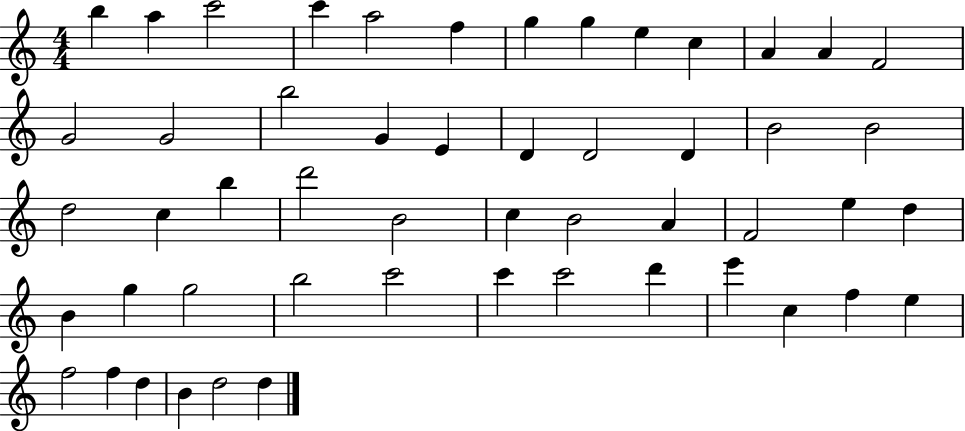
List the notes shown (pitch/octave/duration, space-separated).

B5/q A5/q C6/h C6/q A5/h F5/q G5/q G5/q E5/q C5/q A4/q A4/q F4/h G4/h G4/h B5/h G4/q E4/q D4/q D4/h D4/q B4/h B4/h D5/h C5/q B5/q D6/h B4/h C5/q B4/h A4/q F4/h E5/q D5/q B4/q G5/q G5/h B5/h C6/h C6/q C6/h D6/q E6/q C5/q F5/q E5/q F5/h F5/q D5/q B4/q D5/h D5/q